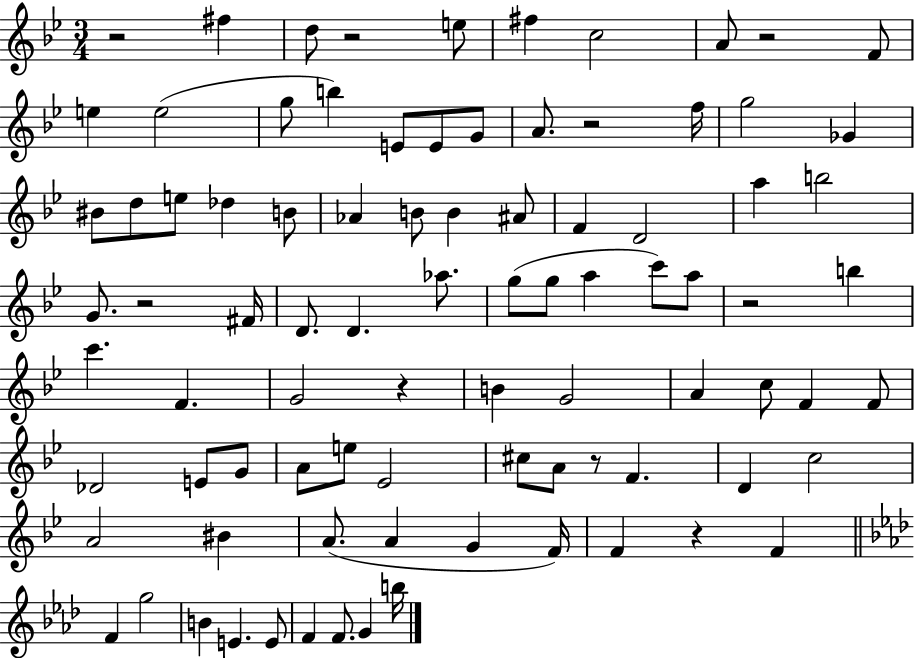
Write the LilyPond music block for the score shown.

{
  \clef treble
  \numericTimeSignature
  \time 3/4
  \key bes \major
  r2 fis''4 | d''8 r2 e''8 | fis''4 c''2 | a'8 r2 f'8 | \break e''4 e''2( | g''8 b''4) e'8 e'8 g'8 | a'8. r2 f''16 | g''2 ges'4 | \break bis'8 d''8 e''8 des''4 b'8 | aes'4 b'8 b'4 ais'8 | f'4 d'2 | a''4 b''2 | \break g'8. r2 fis'16 | d'8. d'4. aes''8. | g''8( g''8 a''4 c'''8) a''8 | r2 b''4 | \break c'''4. f'4. | g'2 r4 | b'4 g'2 | a'4 c''8 f'4 f'8 | \break des'2 e'8 g'8 | a'8 e''8 ees'2 | cis''8 a'8 r8 f'4. | d'4 c''2 | \break a'2 bis'4 | a'8.( a'4 g'4 f'16) | f'4 r4 f'4 | \bar "||" \break \key aes \major f'4 g''2 | b'4 e'4. e'8 | f'4 f'8. g'4 b''16 | \bar "|."
}